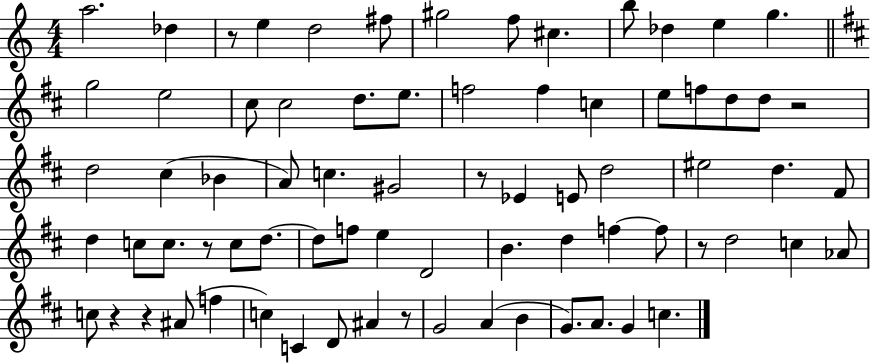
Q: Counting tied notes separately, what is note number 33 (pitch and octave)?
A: E4